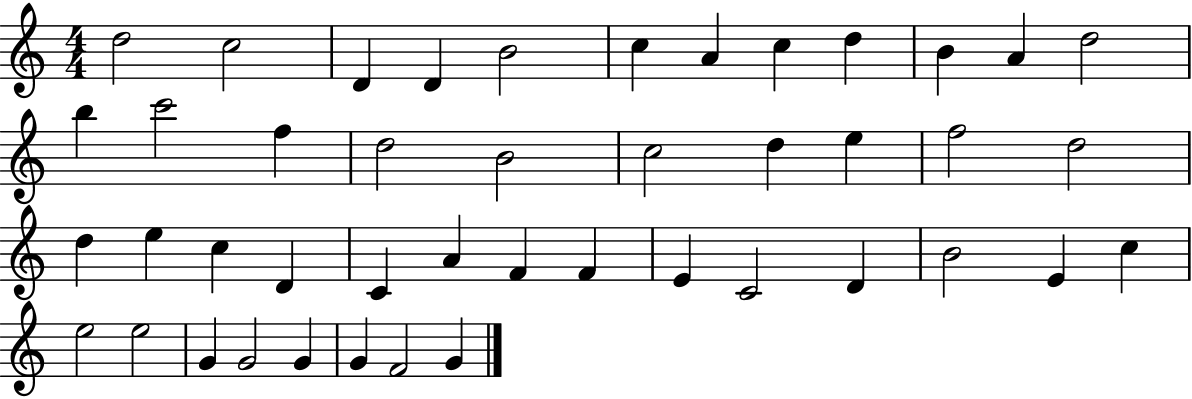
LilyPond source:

{
  \clef treble
  \numericTimeSignature
  \time 4/4
  \key c \major
  d''2 c''2 | d'4 d'4 b'2 | c''4 a'4 c''4 d''4 | b'4 a'4 d''2 | \break b''4 c'''2 f''4 | d''2 b'2 | c''2 d''4 e''4 | f''2 d''2 | \break d''4 e''4 c''4 d'4 | c'4 a'4 f'4 f'4 | e'4 c'2 d'4 | b'2 e'4 c''4 | \break e''2 e''2 | g'4 g'2 g'4 | g'4 f'2 g'4 | \bar "|."
}